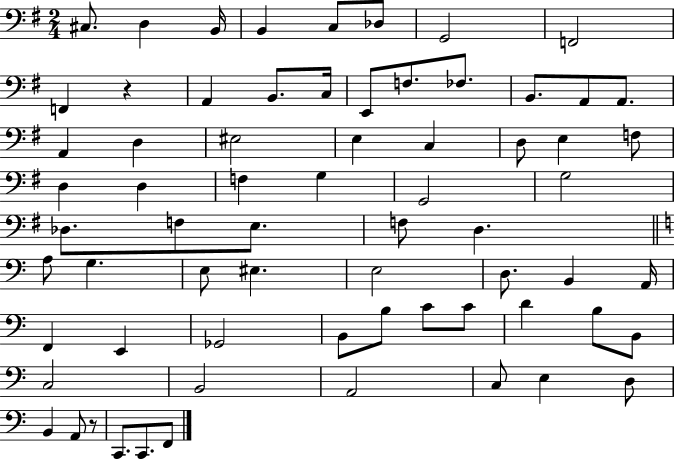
{
  \clef bass
  \numericTimeSignature
  \time 2/4
  \key g \major
  cis8. d4 b,16 | b,4 c8 des8 | g,2 | f,2 | \break f,4 r4 | a,4 b,8. c16 | e,8 f8. fes8. | b,8. a,8 a,8. | \break a,4 d4 | eis2 | e4 c4 | d8 e4 f8 | \break d4 d4 | f4 g4 | g,2 | g2 | \break des8. f8 e8. | f8 d4. | \bar "||" \break \key c \major a8 g4. | e8 eis4. | e2 | d8. b,4 a,16 | \break f,4 e,4 | ges,2 | b,8 b8 c'8 c'8 | d'4 b8 b,8 | \break c2 | b,2 | a,2 | c8 e4 d8 | \break b,4 a,8 r8 | c,8. c,8. f,8 | \bar "|."
}